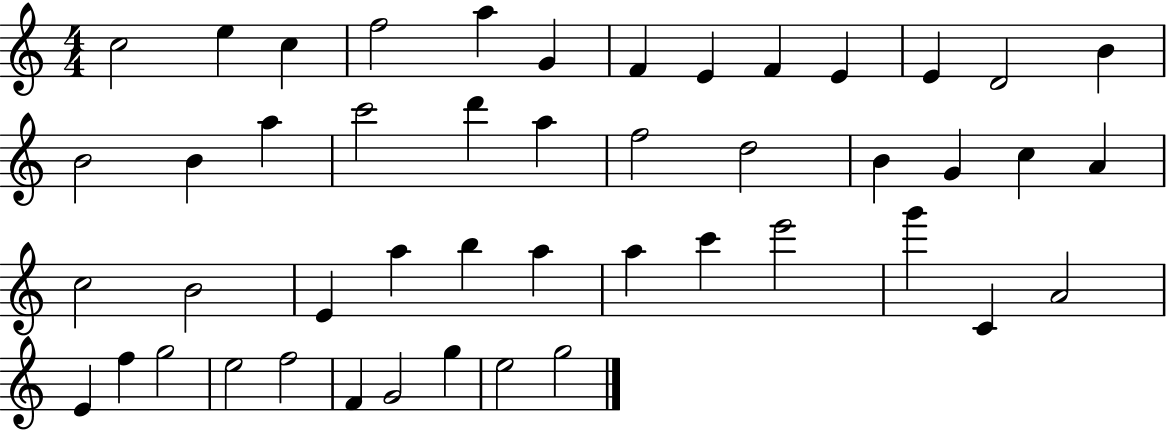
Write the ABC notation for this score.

X:1
T:
M:4/4
L:1/8
K:C
c4 e2 c2 | f4 a2 G2 | F2 E2 F2 E2 | E2 D4 B2 |
B4 B2 a2 | c'4 d'2 a2 | f4 d4 | B2 G2 c2 A2 |
c4 B4 | E2 a2 b2 a2 | a2 c'2 e'4 | g'2 C2 A4 |
E2 f2 g4 | e4 f4 | F2 G4 g2 | e4 g4 |]